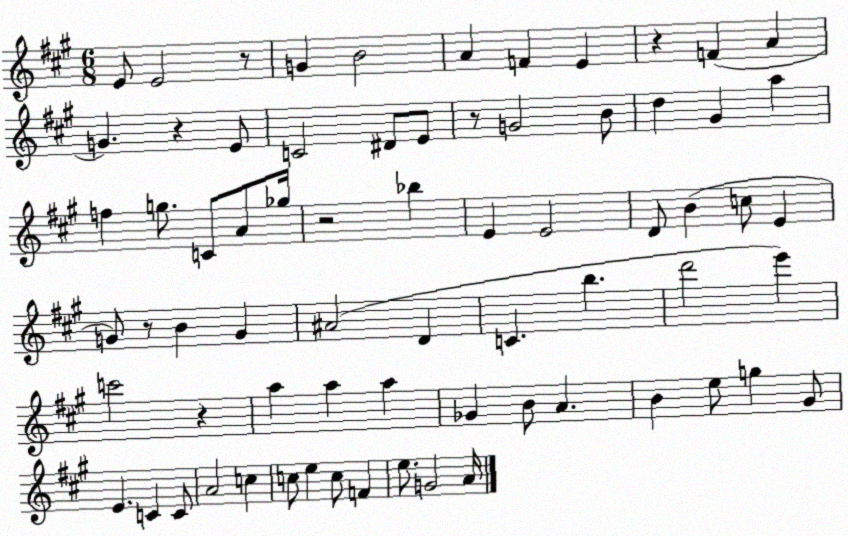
X:1
T:
M:6/8
L:1/8
K:A
E E4 z | =G2 B4 | A2 =F2 E2 | z2 (=F2 A2 |
=G3) z2 E | =C4 ^D E | z =G4 B | d2 G2 a2 |
=f2 =g3/2 =C A _g/2 | z4 _b2 | E2 E4 | D (B2 =c E2 |
=G) z B2 =G2 | (^A4 D2 | =C3 b3 | d'4 e'2) |
=c'4 z2 | a2 a2 a2 | _G2 B A3 | B2 e =g2 ^G |
E3 =C2 =C | A4 =c2 | =c e2 =c =F2 | e3/2 =G4 A/2 |]